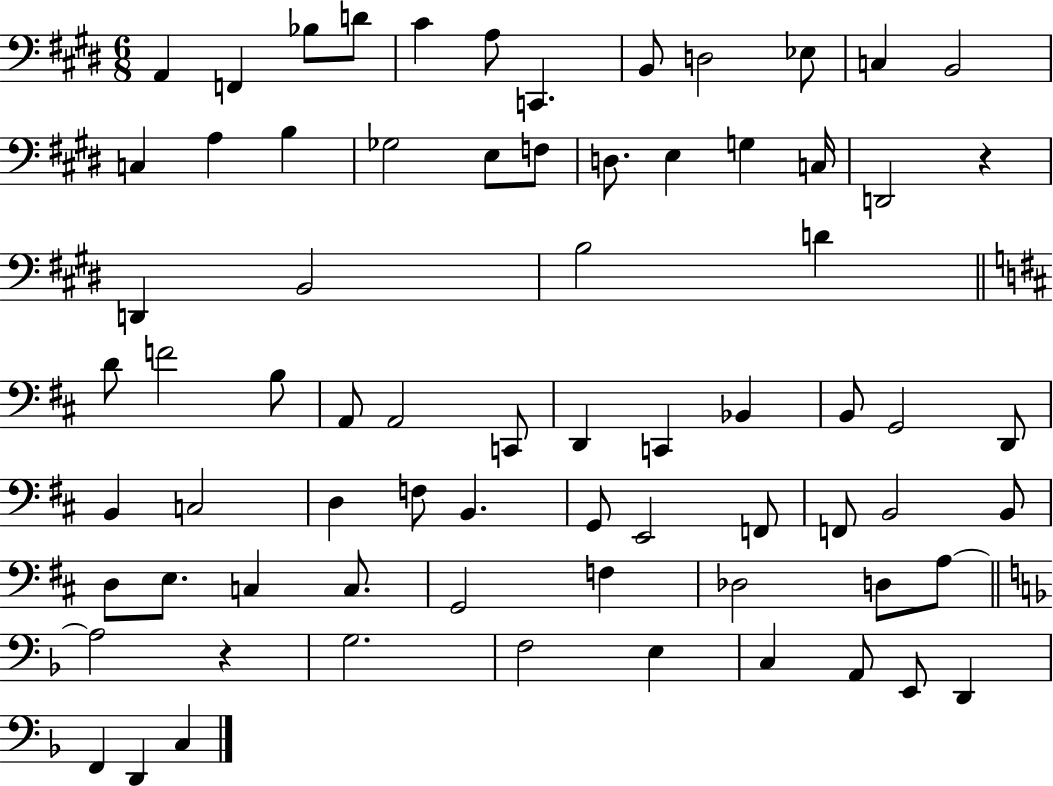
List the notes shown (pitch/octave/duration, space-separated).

A2/q F2/q Bb3/e D4/e C#4/q A3/e C2/q. B2/e D3/h Eb3/e C3/q B2/h C3/q A3/q B3/q Gb3/h E3/e F3/e D3/e. E3/q G3/q C3/s D2/h R/q D2/q B2/h B3/h D4/q D4/e F4/h B3/e A2/e A2/h C2/e D2/q C2/q Bb2/q B2/e G2/h D2/e B2/q C3/h D3/q F3/e B2/q. G2/e E2/h F2/e F2/e B2/h B2/e D3/e E3/e. C3/q C3/e. G2/h F3/q Db3/h D3/e A3/e A3/h R/q G3/h. F3/h E3/q C3/q A2/e E2/e D2/q F2/q D2/q C3/q